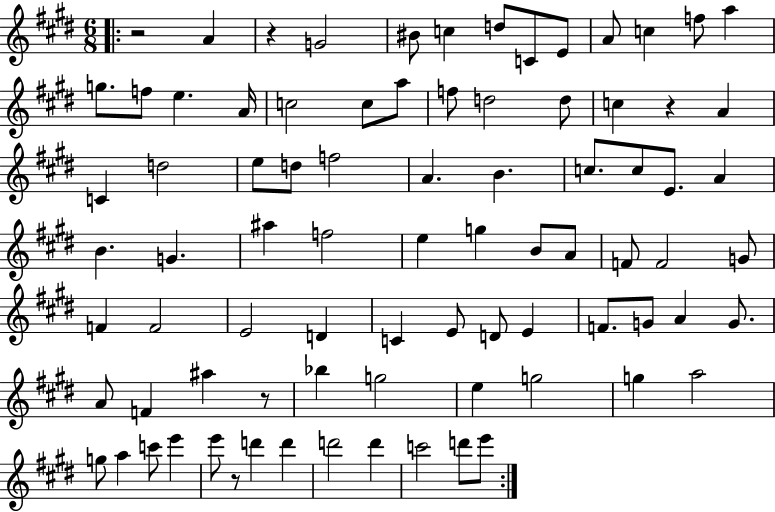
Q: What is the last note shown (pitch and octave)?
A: E6